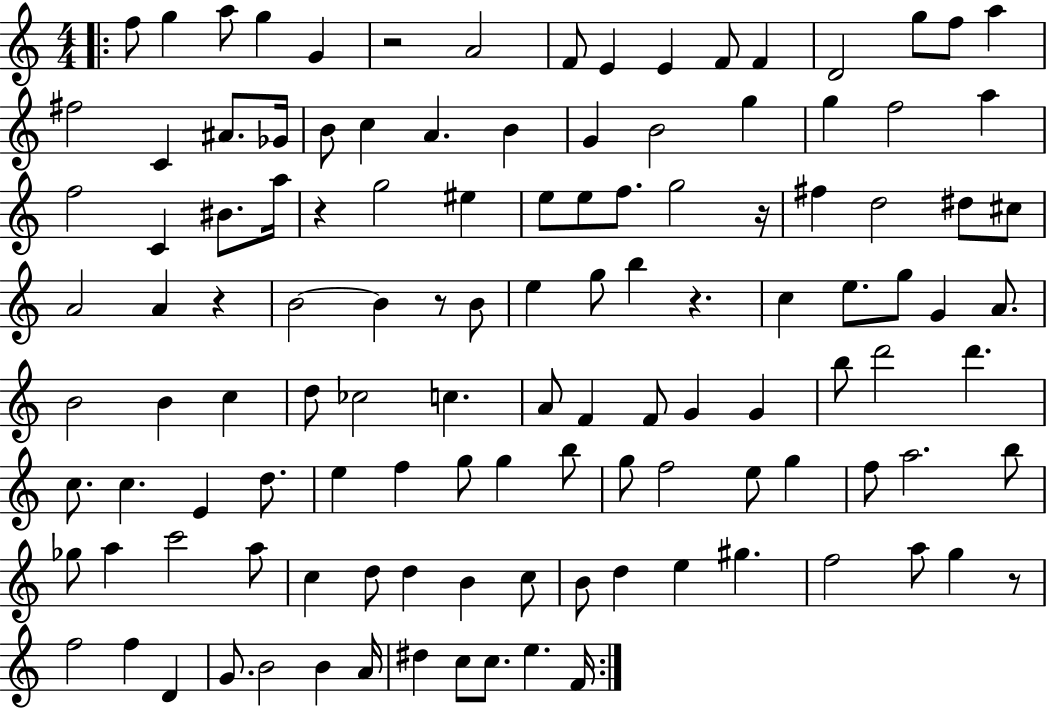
X:1
T:
M:4/4
L:1/8
K:C
|: f g2 a g2 G2 | z4 A4 | F E2 E2 F F2 | D4 g f a2 |
^f4 C2 ^A3/2 _G/2 | B c2 A3 B2 | G2 B4 g2 | g2 f4 a2 |
f4 C2 ^B3/2 a/2 | z2 g4 ^e2 | e e f3/2 g4 z/2 | ^f2 d4 ^d ^c |
A4 A2 z2 | B4- B2 z B | e2 g b2 z3 | c2 e3/2 g G2 A3/2 |
B4 B2 c2 | d _c4 =c3 | A F2 F G2 G2 | b d'4 d'3 |
c3/2 c3 E2 d3/2 | e2 f2 g g2 b | g f4 e g2 | f a6 b |
_g a2 c'4 a | c2 d d2 B2 c | B d2 e2 ^g3 | f4 a g2 z |
f4 f2 D2 | G3/2 B4 B2 A/2 | ^d2 c c3/2 e3 F/2 :|